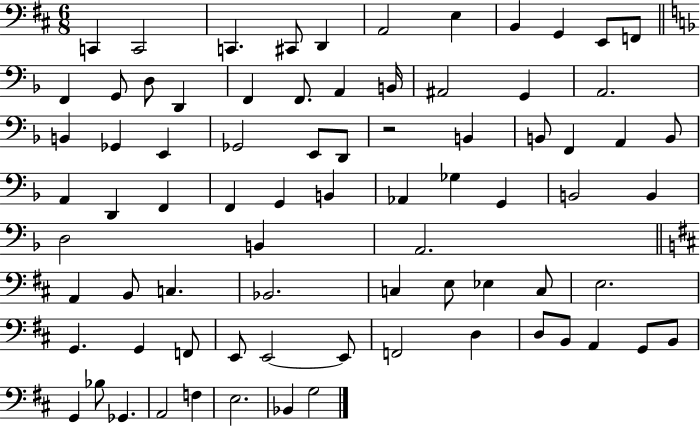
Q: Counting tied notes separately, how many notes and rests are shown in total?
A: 78